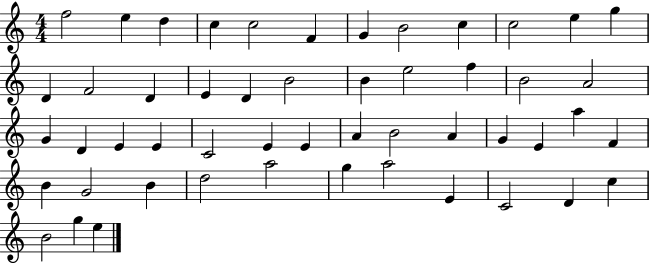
F5/h E5/q D5/q C5/q C5/h F4/q G4/q B4/h C5/q C5/h E5/q G5/q D4/q F4/h D4/q E4/q D4/q B4/h B4/q E5/h F5/q B4/h A4/h G4/q D4/q E4/q E4/q C4/h E4/q E4/q A4/q B4/h A4/q G4/q E4/q A5/q F4/q B4/q G4/h B4/q D5/h A5/h G5/q A5/h E4/q C4/h D4/q C5/q B4/h G5/q E5/q